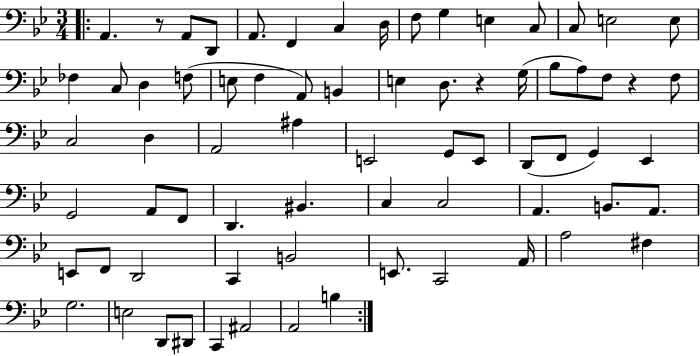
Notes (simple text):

A2/q. R/e A2/e D2/e A2/e. F2/q C3/q D3/s F3/e G3/q E3/q C3/e C3/e E3/h E3/e Fb3/q C3/e D3/q F3/e E3/e F3/q A2/e B2/q E3/q D3/e. R/q G3/s Bb3/e A3/e F3/e R/q F3/e C3/h D3/q A2/h A#3/q E2/h G2/e E2/e D2/e F2/e G2/q Eb2/q G2/h A2/e F2/e D2/q. B#2/q. C3/q C3/h A2/q. B2/e. A2/e. E2/e F2/e D2/h C2/q B2/h E2/e. C2/h A2/s A3/h F#3/q G3/h. E3/h D2/e D#2/e C2/q A#2/h A2/h B3/q